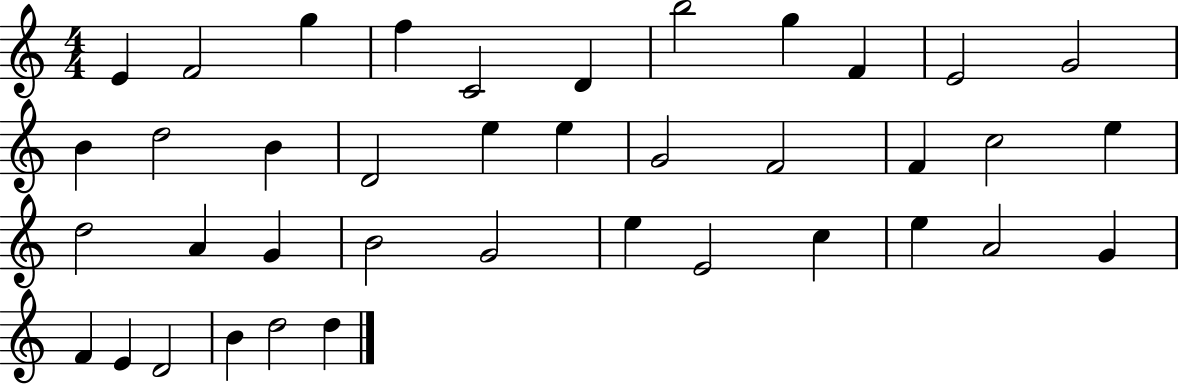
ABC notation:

X:1
T:
M:4/4
L:1/8
K:C
E2 F4 g2 | f2 C4 D2 | b4 g2 F2 | E4 G4 |
B2 d4 B2 | D4 e2 e2 | G4 F4 | F2 c4 e2 |
d4 A2 G2 | B4 G4 | e2 E4 c2 | e2 A4 G2 |
F2 E2 D4 | B2 d4 d2 |]